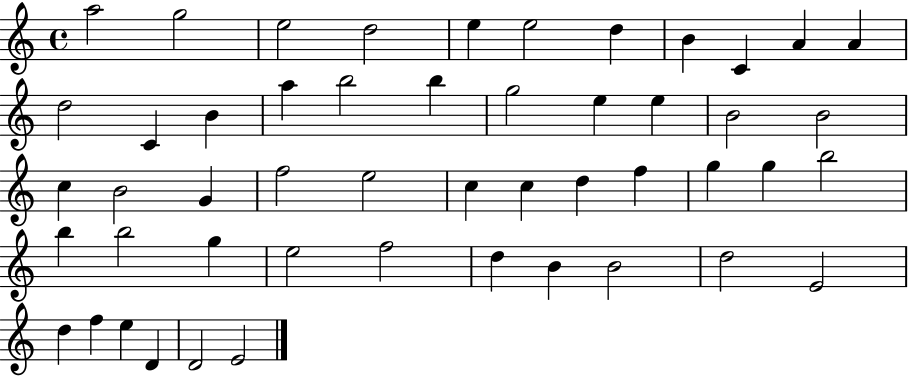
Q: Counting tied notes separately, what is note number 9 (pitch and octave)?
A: C4